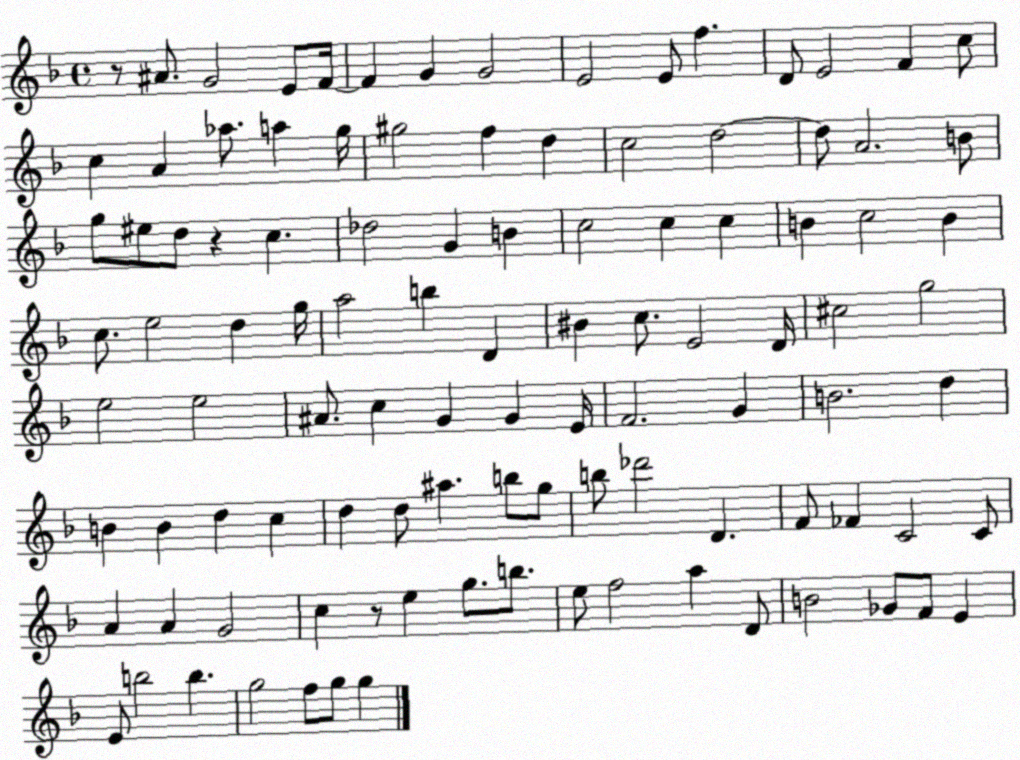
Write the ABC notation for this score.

X:1
T:
M:C
L:1/8
K:F
z ^A3/2 G4 E F/2- | F2 G2 G4 | E4 E f3 | D E4 F2 c |
c2 A2 _a3/2 =a2 g/2 | ^g4 f2 d2 | c4 d4- | d A6 =B |
g ^e d z2 c3 | _d4 G2 =B2 | c4 c2 c2 | =B2 c4 =B2 |
c3/2 e4 d2 g/2 | a4 =b2 D2 | ^B2 c3/2 E4 D/2 | ^c4 g4 |
e4 e4 | ^A3/2 c2 G2 G2 E/2 | F6 G2 | =B6 d2 |
=B2 =B2 d2 c2 | d2 d ^a3 =b g | =b _d'4 =D3 | F _F2 C4 C |
A2 A2 G4 | c2 z e2 g3/2 =b3/2 | e f4 a2 D | =B4 _G F E2 |
E =b4 =b3 | g4 f g g2 |]